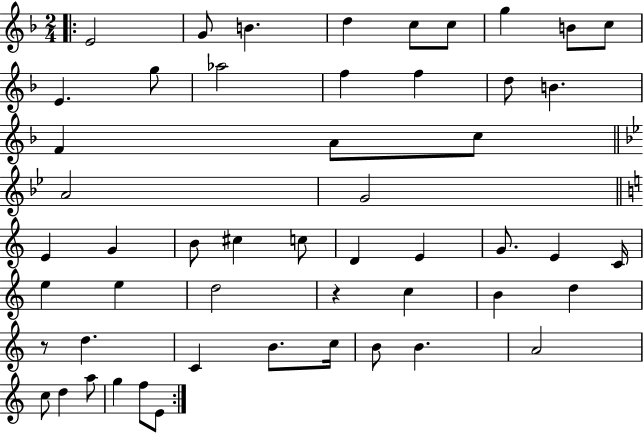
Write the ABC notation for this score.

X:1
T:
M:2/4
L:1/8
K:F
|: E4 | G =B3 | d2 c c | g2 =B c |
E3 g | _a4 | f2 f2 | d =B3 |
F2 A c ||
K:Bb
A4 | G4 ||
K:Am
E2 G2 | B ^c2 =c | D2 E2 | G3/2 E2 C/2 |
e2 e2 | d4 | z2 c2 | B2 d2 |
z d3 | C2 B3/2 c/2 | B B3 | A4 |
c d2 a | g2 f E :|